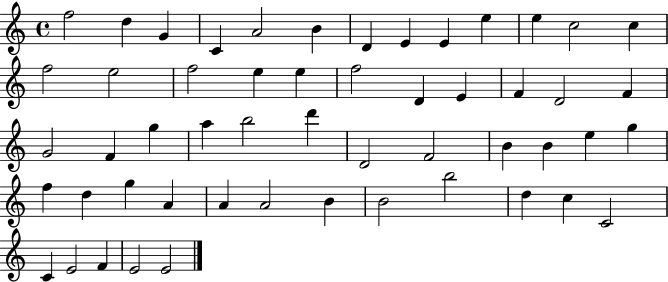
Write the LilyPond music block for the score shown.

{
  \clef treble
  \time 4/4
  \defaultTimeSignature
  \key c \major
  f''2 d''4 g'4 | c'4 a'2 b'4 | d'4 e'4 e'4 e''4 | e''4 c''2 c''4 | \break f''2 e''2 | f''2 e''4 e''4 | f''2 d'4 e'4 | f'4 d'2 f'4 | \break g'2 f'4 g''4 | a''4 b''2 d'''4 | d'2 f'2 | b'4 b'4 e''4 g''4 | \break f''4 d''4 g''4 a'4 | a'4 a'2 b'4 | b'2 b''2 | d''4 c''4 c'2 | \break c'4 e'2 f'4 | e'2 e'2 | \bar "|."
}